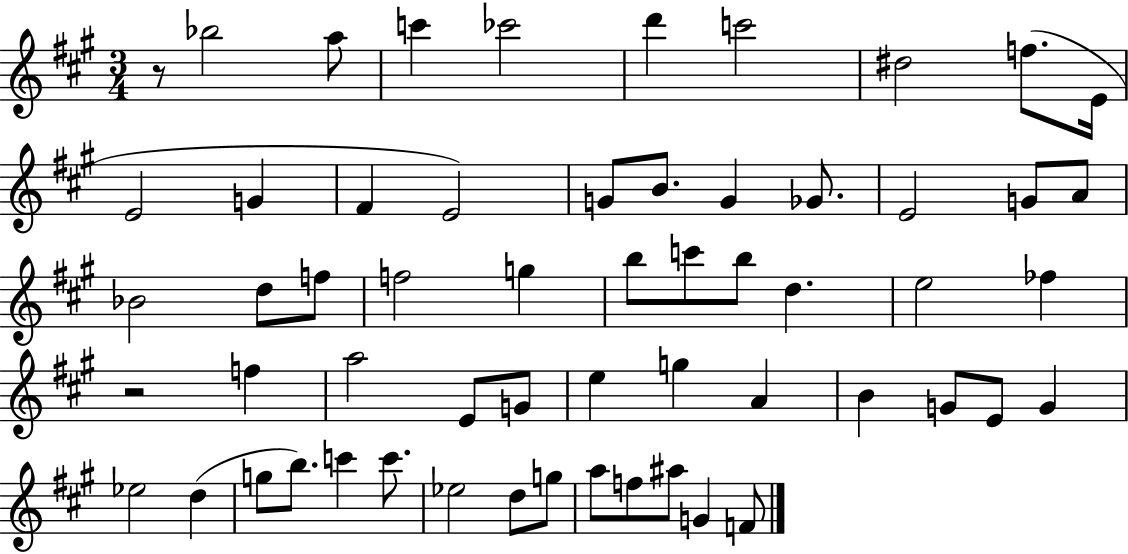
{
  \clef treble
  \numericTimeSignature
  \time 3/4
  \key a \major
  r8 bes''2 a''8 | c'''4 ces'''2 | d'''4 c'''2 | dis''2 f''8.( e'16 | \break e'2 g'4 | fis'4 e'2) | g'8 b'8. g'4 ges'8. | e'2 g'8 a'8 | \break bes'2 d''8 f''8 | f''2 g''4 | b''8 c'''8 b''8 d''4. | e''2 fes''4 | \break r2 f''4 | a''2 e'8 g'8 | e''4 g''4 a'4 | b'4 g'8 e'8 g'4 | \break ees''2 d''4( | g''8 b''8.) c'''4 c'''8. | ees''2 d''8 g''8 | a''8 f''8 ais''8 g'4 f'8 | \break \bar "|."
}